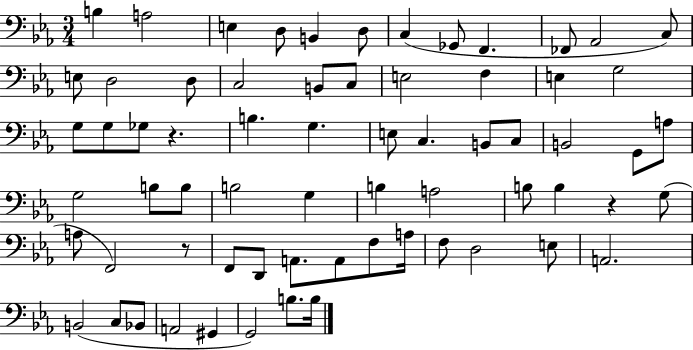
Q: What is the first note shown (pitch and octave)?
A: B3